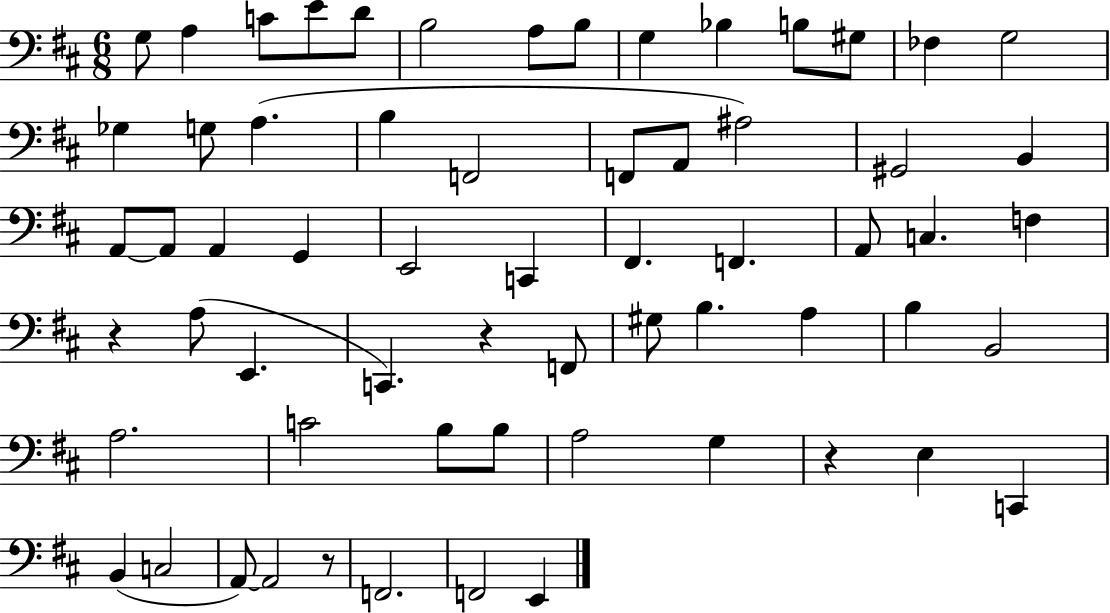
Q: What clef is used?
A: bass